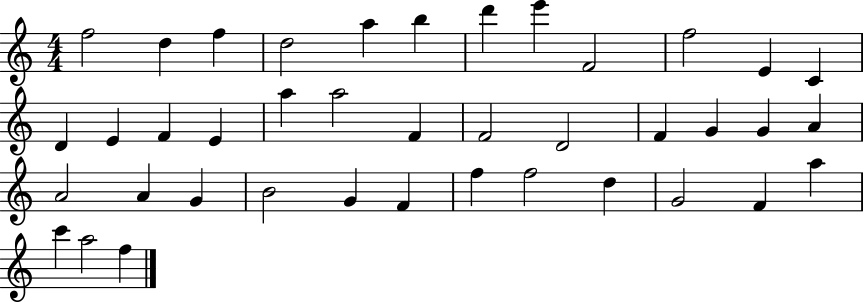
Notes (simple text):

F5/h D5/q F5/q D5/h A5/q B5/q D6/q E6/q F4/h F5/h E4/q C4/q D4/q E4/q F4/q E4/q A5/q A5/h F4/q F4/h D4/h F4/q G4/q G4/q A4/q A4/h A4/q G4/q B4/h G4/q F4/q F5/q F5/h D5/q G4/h F4/q A5/q C6/q A5/h F5/q